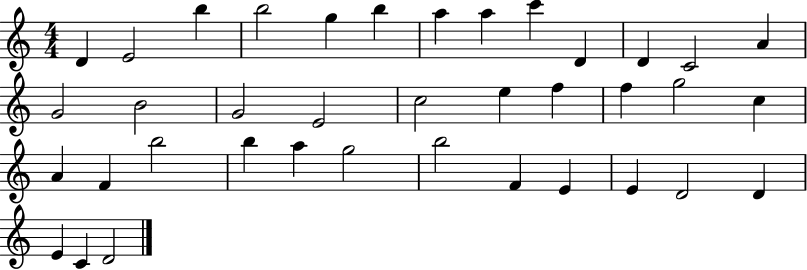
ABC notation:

X:1
T:
M:4/4
L:1/8
K:C
D2 E4 b2 | b4 g2 b2 | a2 a2 c'2 D2 | D2 C4 A2 |
G4 B4 | G4 E4 | c4 e2 f2 | f2 g4 c2 |
A2 F2 b4 | b2 a2 g4 | b4 F2 E2 | E2 D4 D2 |
E2 C2 D4 |]